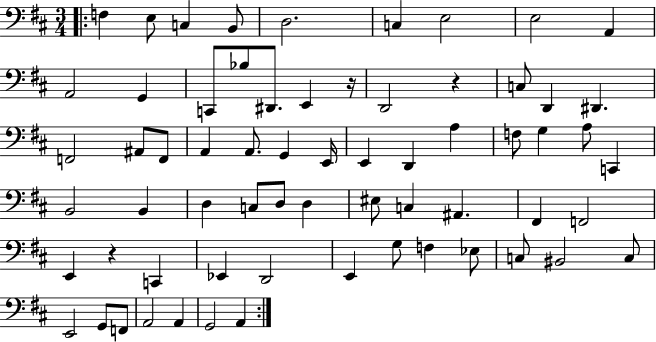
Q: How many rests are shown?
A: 3